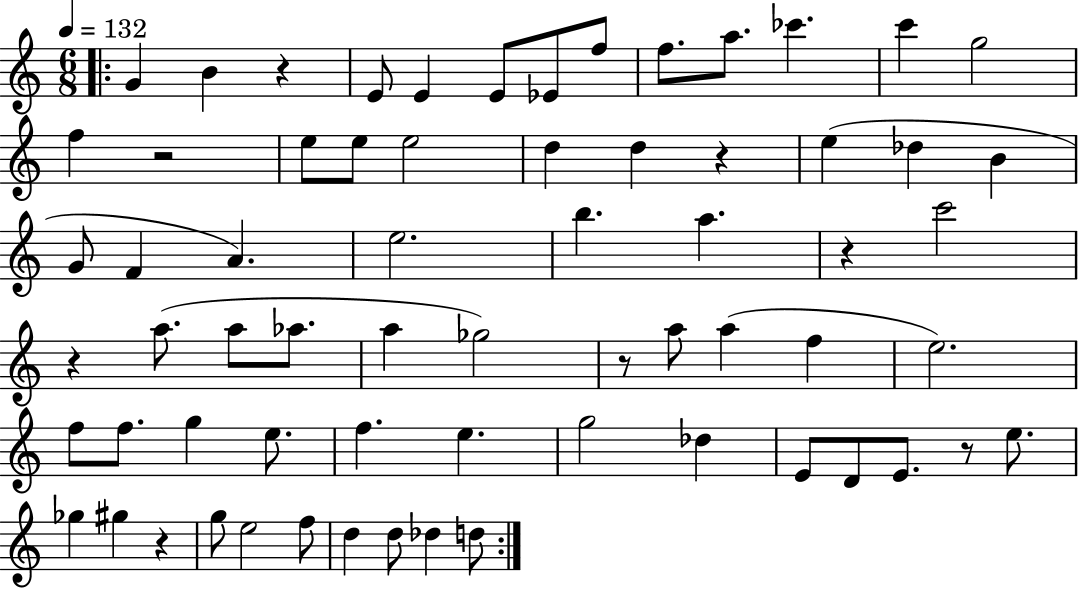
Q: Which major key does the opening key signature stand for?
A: C major